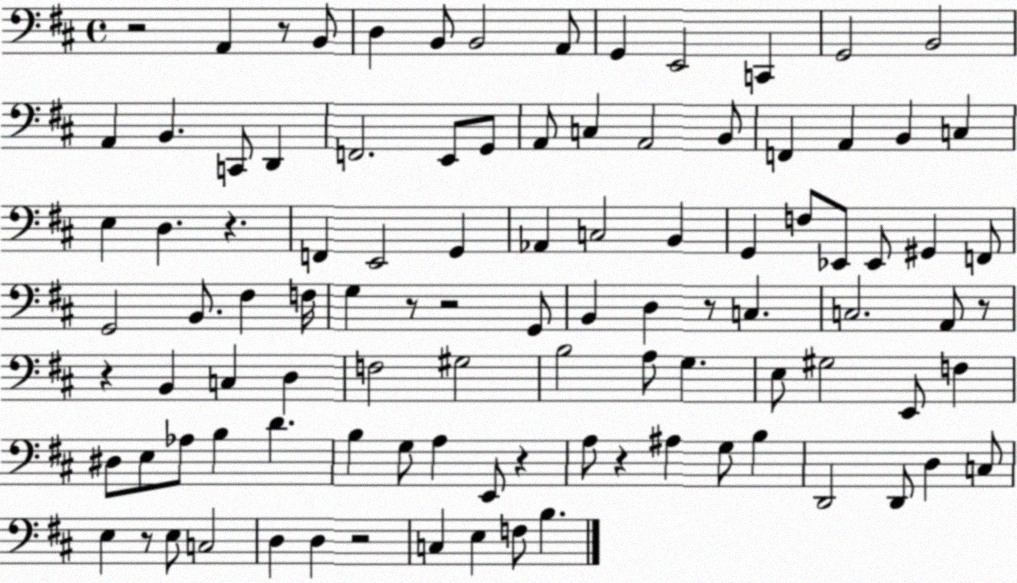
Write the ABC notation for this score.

X:1
T:
M:C
L:1/8
K:D clef=bass
z4 A,,2 z B,, | D,2 B,, B,,4 A,, | G,,2 E,,4 =C,,2 | G,,4 B,,4 |
A,,2 B,,3 =C,, D,,2 | =F,,6 E,, G,, | A,, =C,2 A,,4 B,, | =F,,2 A,,2 B,,2 =C,2 |
E,2 D,3 z3 | =F,,2 E,,4 G,,2 | _A,,2 =C,4 B,,2 | G,,2 =F, _E,, _E,, ^G,,2 =F,, |
G,,4 B,,3/2 F,2 =F,/2 | G,2 z z4 G,, | B,,2 D,2 z =C,3 | =C,6 A,, z |
z2 B,,2 =C,2 D,2 | =F,4 ^G,4 | B,4 A, G,3 | E, ^G,4 E,, =F,2 |
^D, E, _A, B,2 =D3 | B,2 G, A,2 E,, z2 | A, z2 ^A,2 G, B,2 | D,,4 D,, D,2 =C, |
E,2 z E, =C,4 | D,2 D,2 z4 | =C,2 E,2 =F, B,3 |]